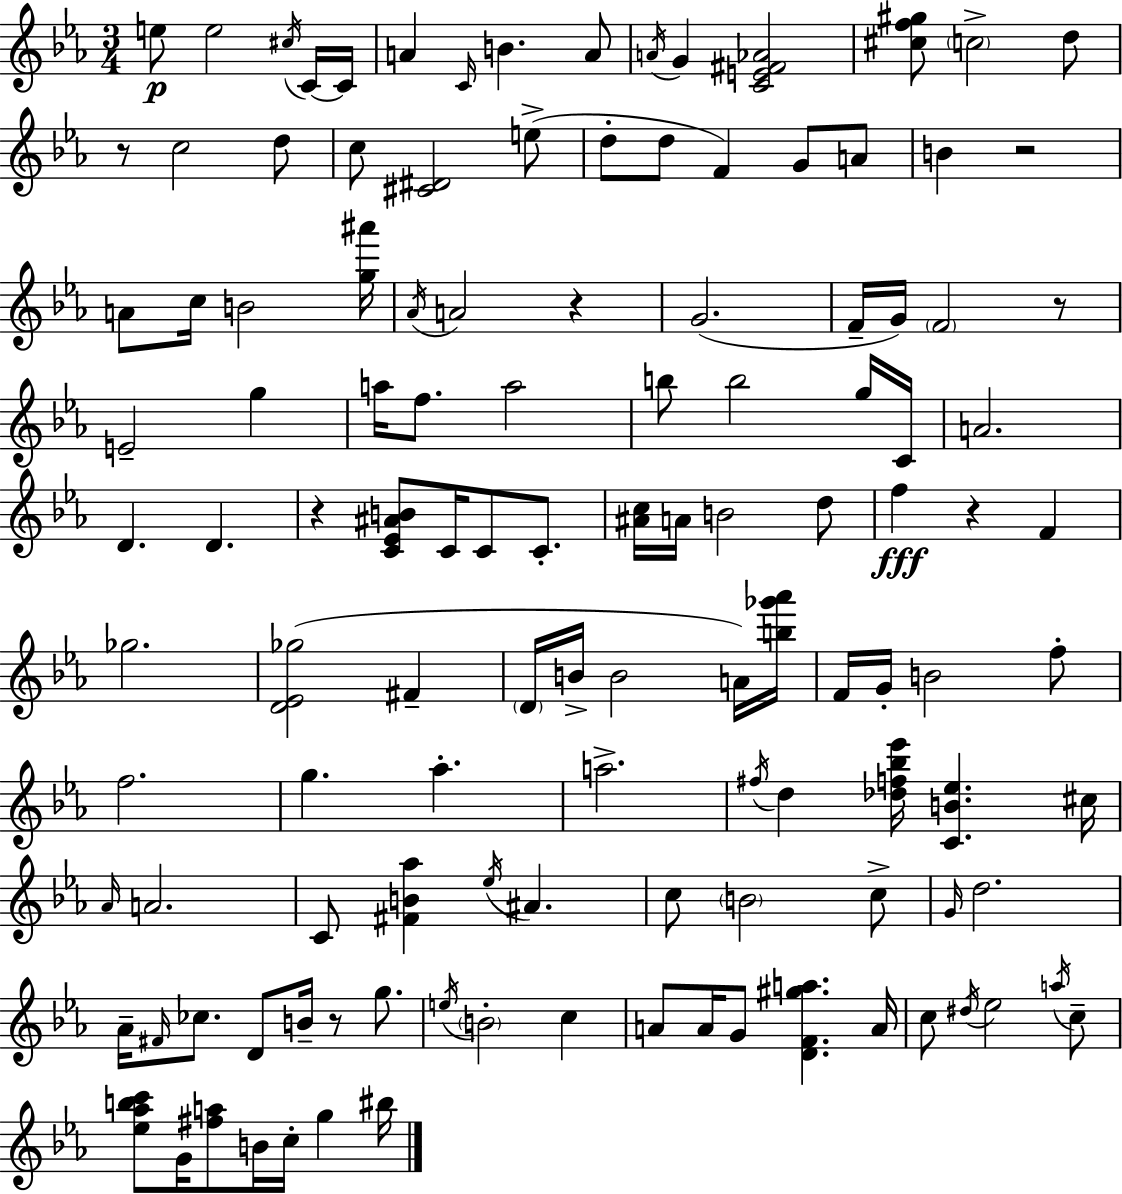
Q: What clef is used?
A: treble